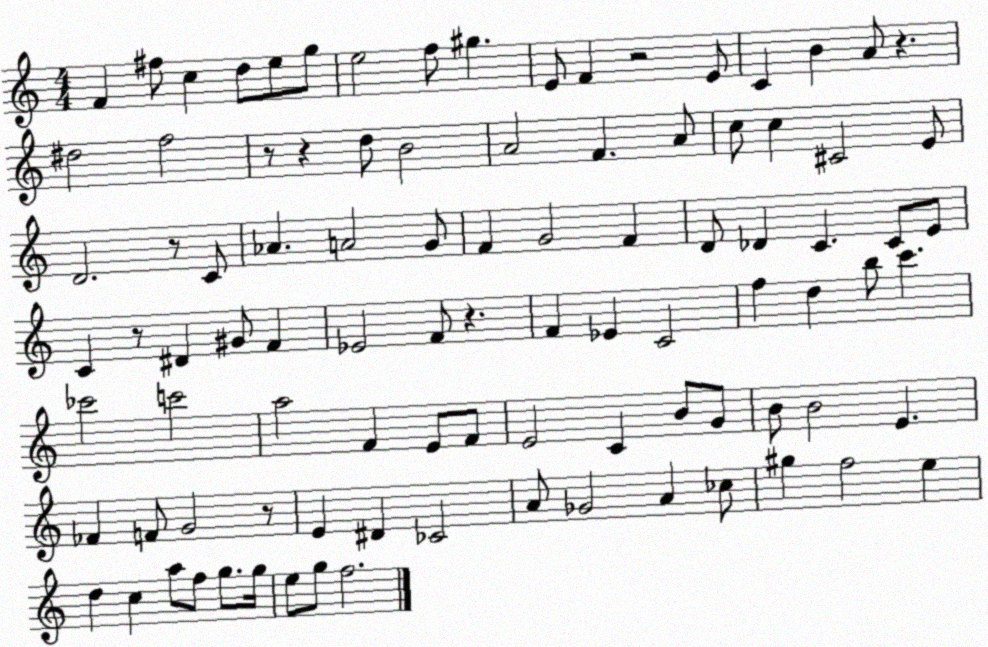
X:1
T:
M:4/4
L:1/8
K:C
F2 ^f c2 d e g | e4 f ^g3 | E F2 z4 E | C2 B2 A z3 |
^d4 f4 | z z2 d B4 | A4 F3 A | c c2 ^C4 E |
D6 z C | _A3 =A4 G | F2 G4 F2 | D _D2 C3 C E |
C2 z ^D2 ^G F2 | _E4 F z3 | F2 _E2 C4 | f2 d2 b c'3 |
_c'4 =c'4 | a4 F2 E F | E4 C2 B G | B B4 E3 |
_F2 =F G4 z | E2 ^D2 _C4 | A _G4 A2 _c | ^g2 f4 e2 |
d2 c2 a f g3/2 g/2 | e g f6 |]